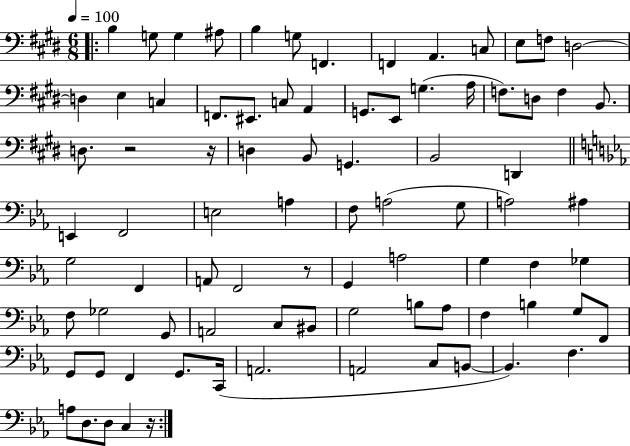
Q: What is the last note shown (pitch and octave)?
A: C3